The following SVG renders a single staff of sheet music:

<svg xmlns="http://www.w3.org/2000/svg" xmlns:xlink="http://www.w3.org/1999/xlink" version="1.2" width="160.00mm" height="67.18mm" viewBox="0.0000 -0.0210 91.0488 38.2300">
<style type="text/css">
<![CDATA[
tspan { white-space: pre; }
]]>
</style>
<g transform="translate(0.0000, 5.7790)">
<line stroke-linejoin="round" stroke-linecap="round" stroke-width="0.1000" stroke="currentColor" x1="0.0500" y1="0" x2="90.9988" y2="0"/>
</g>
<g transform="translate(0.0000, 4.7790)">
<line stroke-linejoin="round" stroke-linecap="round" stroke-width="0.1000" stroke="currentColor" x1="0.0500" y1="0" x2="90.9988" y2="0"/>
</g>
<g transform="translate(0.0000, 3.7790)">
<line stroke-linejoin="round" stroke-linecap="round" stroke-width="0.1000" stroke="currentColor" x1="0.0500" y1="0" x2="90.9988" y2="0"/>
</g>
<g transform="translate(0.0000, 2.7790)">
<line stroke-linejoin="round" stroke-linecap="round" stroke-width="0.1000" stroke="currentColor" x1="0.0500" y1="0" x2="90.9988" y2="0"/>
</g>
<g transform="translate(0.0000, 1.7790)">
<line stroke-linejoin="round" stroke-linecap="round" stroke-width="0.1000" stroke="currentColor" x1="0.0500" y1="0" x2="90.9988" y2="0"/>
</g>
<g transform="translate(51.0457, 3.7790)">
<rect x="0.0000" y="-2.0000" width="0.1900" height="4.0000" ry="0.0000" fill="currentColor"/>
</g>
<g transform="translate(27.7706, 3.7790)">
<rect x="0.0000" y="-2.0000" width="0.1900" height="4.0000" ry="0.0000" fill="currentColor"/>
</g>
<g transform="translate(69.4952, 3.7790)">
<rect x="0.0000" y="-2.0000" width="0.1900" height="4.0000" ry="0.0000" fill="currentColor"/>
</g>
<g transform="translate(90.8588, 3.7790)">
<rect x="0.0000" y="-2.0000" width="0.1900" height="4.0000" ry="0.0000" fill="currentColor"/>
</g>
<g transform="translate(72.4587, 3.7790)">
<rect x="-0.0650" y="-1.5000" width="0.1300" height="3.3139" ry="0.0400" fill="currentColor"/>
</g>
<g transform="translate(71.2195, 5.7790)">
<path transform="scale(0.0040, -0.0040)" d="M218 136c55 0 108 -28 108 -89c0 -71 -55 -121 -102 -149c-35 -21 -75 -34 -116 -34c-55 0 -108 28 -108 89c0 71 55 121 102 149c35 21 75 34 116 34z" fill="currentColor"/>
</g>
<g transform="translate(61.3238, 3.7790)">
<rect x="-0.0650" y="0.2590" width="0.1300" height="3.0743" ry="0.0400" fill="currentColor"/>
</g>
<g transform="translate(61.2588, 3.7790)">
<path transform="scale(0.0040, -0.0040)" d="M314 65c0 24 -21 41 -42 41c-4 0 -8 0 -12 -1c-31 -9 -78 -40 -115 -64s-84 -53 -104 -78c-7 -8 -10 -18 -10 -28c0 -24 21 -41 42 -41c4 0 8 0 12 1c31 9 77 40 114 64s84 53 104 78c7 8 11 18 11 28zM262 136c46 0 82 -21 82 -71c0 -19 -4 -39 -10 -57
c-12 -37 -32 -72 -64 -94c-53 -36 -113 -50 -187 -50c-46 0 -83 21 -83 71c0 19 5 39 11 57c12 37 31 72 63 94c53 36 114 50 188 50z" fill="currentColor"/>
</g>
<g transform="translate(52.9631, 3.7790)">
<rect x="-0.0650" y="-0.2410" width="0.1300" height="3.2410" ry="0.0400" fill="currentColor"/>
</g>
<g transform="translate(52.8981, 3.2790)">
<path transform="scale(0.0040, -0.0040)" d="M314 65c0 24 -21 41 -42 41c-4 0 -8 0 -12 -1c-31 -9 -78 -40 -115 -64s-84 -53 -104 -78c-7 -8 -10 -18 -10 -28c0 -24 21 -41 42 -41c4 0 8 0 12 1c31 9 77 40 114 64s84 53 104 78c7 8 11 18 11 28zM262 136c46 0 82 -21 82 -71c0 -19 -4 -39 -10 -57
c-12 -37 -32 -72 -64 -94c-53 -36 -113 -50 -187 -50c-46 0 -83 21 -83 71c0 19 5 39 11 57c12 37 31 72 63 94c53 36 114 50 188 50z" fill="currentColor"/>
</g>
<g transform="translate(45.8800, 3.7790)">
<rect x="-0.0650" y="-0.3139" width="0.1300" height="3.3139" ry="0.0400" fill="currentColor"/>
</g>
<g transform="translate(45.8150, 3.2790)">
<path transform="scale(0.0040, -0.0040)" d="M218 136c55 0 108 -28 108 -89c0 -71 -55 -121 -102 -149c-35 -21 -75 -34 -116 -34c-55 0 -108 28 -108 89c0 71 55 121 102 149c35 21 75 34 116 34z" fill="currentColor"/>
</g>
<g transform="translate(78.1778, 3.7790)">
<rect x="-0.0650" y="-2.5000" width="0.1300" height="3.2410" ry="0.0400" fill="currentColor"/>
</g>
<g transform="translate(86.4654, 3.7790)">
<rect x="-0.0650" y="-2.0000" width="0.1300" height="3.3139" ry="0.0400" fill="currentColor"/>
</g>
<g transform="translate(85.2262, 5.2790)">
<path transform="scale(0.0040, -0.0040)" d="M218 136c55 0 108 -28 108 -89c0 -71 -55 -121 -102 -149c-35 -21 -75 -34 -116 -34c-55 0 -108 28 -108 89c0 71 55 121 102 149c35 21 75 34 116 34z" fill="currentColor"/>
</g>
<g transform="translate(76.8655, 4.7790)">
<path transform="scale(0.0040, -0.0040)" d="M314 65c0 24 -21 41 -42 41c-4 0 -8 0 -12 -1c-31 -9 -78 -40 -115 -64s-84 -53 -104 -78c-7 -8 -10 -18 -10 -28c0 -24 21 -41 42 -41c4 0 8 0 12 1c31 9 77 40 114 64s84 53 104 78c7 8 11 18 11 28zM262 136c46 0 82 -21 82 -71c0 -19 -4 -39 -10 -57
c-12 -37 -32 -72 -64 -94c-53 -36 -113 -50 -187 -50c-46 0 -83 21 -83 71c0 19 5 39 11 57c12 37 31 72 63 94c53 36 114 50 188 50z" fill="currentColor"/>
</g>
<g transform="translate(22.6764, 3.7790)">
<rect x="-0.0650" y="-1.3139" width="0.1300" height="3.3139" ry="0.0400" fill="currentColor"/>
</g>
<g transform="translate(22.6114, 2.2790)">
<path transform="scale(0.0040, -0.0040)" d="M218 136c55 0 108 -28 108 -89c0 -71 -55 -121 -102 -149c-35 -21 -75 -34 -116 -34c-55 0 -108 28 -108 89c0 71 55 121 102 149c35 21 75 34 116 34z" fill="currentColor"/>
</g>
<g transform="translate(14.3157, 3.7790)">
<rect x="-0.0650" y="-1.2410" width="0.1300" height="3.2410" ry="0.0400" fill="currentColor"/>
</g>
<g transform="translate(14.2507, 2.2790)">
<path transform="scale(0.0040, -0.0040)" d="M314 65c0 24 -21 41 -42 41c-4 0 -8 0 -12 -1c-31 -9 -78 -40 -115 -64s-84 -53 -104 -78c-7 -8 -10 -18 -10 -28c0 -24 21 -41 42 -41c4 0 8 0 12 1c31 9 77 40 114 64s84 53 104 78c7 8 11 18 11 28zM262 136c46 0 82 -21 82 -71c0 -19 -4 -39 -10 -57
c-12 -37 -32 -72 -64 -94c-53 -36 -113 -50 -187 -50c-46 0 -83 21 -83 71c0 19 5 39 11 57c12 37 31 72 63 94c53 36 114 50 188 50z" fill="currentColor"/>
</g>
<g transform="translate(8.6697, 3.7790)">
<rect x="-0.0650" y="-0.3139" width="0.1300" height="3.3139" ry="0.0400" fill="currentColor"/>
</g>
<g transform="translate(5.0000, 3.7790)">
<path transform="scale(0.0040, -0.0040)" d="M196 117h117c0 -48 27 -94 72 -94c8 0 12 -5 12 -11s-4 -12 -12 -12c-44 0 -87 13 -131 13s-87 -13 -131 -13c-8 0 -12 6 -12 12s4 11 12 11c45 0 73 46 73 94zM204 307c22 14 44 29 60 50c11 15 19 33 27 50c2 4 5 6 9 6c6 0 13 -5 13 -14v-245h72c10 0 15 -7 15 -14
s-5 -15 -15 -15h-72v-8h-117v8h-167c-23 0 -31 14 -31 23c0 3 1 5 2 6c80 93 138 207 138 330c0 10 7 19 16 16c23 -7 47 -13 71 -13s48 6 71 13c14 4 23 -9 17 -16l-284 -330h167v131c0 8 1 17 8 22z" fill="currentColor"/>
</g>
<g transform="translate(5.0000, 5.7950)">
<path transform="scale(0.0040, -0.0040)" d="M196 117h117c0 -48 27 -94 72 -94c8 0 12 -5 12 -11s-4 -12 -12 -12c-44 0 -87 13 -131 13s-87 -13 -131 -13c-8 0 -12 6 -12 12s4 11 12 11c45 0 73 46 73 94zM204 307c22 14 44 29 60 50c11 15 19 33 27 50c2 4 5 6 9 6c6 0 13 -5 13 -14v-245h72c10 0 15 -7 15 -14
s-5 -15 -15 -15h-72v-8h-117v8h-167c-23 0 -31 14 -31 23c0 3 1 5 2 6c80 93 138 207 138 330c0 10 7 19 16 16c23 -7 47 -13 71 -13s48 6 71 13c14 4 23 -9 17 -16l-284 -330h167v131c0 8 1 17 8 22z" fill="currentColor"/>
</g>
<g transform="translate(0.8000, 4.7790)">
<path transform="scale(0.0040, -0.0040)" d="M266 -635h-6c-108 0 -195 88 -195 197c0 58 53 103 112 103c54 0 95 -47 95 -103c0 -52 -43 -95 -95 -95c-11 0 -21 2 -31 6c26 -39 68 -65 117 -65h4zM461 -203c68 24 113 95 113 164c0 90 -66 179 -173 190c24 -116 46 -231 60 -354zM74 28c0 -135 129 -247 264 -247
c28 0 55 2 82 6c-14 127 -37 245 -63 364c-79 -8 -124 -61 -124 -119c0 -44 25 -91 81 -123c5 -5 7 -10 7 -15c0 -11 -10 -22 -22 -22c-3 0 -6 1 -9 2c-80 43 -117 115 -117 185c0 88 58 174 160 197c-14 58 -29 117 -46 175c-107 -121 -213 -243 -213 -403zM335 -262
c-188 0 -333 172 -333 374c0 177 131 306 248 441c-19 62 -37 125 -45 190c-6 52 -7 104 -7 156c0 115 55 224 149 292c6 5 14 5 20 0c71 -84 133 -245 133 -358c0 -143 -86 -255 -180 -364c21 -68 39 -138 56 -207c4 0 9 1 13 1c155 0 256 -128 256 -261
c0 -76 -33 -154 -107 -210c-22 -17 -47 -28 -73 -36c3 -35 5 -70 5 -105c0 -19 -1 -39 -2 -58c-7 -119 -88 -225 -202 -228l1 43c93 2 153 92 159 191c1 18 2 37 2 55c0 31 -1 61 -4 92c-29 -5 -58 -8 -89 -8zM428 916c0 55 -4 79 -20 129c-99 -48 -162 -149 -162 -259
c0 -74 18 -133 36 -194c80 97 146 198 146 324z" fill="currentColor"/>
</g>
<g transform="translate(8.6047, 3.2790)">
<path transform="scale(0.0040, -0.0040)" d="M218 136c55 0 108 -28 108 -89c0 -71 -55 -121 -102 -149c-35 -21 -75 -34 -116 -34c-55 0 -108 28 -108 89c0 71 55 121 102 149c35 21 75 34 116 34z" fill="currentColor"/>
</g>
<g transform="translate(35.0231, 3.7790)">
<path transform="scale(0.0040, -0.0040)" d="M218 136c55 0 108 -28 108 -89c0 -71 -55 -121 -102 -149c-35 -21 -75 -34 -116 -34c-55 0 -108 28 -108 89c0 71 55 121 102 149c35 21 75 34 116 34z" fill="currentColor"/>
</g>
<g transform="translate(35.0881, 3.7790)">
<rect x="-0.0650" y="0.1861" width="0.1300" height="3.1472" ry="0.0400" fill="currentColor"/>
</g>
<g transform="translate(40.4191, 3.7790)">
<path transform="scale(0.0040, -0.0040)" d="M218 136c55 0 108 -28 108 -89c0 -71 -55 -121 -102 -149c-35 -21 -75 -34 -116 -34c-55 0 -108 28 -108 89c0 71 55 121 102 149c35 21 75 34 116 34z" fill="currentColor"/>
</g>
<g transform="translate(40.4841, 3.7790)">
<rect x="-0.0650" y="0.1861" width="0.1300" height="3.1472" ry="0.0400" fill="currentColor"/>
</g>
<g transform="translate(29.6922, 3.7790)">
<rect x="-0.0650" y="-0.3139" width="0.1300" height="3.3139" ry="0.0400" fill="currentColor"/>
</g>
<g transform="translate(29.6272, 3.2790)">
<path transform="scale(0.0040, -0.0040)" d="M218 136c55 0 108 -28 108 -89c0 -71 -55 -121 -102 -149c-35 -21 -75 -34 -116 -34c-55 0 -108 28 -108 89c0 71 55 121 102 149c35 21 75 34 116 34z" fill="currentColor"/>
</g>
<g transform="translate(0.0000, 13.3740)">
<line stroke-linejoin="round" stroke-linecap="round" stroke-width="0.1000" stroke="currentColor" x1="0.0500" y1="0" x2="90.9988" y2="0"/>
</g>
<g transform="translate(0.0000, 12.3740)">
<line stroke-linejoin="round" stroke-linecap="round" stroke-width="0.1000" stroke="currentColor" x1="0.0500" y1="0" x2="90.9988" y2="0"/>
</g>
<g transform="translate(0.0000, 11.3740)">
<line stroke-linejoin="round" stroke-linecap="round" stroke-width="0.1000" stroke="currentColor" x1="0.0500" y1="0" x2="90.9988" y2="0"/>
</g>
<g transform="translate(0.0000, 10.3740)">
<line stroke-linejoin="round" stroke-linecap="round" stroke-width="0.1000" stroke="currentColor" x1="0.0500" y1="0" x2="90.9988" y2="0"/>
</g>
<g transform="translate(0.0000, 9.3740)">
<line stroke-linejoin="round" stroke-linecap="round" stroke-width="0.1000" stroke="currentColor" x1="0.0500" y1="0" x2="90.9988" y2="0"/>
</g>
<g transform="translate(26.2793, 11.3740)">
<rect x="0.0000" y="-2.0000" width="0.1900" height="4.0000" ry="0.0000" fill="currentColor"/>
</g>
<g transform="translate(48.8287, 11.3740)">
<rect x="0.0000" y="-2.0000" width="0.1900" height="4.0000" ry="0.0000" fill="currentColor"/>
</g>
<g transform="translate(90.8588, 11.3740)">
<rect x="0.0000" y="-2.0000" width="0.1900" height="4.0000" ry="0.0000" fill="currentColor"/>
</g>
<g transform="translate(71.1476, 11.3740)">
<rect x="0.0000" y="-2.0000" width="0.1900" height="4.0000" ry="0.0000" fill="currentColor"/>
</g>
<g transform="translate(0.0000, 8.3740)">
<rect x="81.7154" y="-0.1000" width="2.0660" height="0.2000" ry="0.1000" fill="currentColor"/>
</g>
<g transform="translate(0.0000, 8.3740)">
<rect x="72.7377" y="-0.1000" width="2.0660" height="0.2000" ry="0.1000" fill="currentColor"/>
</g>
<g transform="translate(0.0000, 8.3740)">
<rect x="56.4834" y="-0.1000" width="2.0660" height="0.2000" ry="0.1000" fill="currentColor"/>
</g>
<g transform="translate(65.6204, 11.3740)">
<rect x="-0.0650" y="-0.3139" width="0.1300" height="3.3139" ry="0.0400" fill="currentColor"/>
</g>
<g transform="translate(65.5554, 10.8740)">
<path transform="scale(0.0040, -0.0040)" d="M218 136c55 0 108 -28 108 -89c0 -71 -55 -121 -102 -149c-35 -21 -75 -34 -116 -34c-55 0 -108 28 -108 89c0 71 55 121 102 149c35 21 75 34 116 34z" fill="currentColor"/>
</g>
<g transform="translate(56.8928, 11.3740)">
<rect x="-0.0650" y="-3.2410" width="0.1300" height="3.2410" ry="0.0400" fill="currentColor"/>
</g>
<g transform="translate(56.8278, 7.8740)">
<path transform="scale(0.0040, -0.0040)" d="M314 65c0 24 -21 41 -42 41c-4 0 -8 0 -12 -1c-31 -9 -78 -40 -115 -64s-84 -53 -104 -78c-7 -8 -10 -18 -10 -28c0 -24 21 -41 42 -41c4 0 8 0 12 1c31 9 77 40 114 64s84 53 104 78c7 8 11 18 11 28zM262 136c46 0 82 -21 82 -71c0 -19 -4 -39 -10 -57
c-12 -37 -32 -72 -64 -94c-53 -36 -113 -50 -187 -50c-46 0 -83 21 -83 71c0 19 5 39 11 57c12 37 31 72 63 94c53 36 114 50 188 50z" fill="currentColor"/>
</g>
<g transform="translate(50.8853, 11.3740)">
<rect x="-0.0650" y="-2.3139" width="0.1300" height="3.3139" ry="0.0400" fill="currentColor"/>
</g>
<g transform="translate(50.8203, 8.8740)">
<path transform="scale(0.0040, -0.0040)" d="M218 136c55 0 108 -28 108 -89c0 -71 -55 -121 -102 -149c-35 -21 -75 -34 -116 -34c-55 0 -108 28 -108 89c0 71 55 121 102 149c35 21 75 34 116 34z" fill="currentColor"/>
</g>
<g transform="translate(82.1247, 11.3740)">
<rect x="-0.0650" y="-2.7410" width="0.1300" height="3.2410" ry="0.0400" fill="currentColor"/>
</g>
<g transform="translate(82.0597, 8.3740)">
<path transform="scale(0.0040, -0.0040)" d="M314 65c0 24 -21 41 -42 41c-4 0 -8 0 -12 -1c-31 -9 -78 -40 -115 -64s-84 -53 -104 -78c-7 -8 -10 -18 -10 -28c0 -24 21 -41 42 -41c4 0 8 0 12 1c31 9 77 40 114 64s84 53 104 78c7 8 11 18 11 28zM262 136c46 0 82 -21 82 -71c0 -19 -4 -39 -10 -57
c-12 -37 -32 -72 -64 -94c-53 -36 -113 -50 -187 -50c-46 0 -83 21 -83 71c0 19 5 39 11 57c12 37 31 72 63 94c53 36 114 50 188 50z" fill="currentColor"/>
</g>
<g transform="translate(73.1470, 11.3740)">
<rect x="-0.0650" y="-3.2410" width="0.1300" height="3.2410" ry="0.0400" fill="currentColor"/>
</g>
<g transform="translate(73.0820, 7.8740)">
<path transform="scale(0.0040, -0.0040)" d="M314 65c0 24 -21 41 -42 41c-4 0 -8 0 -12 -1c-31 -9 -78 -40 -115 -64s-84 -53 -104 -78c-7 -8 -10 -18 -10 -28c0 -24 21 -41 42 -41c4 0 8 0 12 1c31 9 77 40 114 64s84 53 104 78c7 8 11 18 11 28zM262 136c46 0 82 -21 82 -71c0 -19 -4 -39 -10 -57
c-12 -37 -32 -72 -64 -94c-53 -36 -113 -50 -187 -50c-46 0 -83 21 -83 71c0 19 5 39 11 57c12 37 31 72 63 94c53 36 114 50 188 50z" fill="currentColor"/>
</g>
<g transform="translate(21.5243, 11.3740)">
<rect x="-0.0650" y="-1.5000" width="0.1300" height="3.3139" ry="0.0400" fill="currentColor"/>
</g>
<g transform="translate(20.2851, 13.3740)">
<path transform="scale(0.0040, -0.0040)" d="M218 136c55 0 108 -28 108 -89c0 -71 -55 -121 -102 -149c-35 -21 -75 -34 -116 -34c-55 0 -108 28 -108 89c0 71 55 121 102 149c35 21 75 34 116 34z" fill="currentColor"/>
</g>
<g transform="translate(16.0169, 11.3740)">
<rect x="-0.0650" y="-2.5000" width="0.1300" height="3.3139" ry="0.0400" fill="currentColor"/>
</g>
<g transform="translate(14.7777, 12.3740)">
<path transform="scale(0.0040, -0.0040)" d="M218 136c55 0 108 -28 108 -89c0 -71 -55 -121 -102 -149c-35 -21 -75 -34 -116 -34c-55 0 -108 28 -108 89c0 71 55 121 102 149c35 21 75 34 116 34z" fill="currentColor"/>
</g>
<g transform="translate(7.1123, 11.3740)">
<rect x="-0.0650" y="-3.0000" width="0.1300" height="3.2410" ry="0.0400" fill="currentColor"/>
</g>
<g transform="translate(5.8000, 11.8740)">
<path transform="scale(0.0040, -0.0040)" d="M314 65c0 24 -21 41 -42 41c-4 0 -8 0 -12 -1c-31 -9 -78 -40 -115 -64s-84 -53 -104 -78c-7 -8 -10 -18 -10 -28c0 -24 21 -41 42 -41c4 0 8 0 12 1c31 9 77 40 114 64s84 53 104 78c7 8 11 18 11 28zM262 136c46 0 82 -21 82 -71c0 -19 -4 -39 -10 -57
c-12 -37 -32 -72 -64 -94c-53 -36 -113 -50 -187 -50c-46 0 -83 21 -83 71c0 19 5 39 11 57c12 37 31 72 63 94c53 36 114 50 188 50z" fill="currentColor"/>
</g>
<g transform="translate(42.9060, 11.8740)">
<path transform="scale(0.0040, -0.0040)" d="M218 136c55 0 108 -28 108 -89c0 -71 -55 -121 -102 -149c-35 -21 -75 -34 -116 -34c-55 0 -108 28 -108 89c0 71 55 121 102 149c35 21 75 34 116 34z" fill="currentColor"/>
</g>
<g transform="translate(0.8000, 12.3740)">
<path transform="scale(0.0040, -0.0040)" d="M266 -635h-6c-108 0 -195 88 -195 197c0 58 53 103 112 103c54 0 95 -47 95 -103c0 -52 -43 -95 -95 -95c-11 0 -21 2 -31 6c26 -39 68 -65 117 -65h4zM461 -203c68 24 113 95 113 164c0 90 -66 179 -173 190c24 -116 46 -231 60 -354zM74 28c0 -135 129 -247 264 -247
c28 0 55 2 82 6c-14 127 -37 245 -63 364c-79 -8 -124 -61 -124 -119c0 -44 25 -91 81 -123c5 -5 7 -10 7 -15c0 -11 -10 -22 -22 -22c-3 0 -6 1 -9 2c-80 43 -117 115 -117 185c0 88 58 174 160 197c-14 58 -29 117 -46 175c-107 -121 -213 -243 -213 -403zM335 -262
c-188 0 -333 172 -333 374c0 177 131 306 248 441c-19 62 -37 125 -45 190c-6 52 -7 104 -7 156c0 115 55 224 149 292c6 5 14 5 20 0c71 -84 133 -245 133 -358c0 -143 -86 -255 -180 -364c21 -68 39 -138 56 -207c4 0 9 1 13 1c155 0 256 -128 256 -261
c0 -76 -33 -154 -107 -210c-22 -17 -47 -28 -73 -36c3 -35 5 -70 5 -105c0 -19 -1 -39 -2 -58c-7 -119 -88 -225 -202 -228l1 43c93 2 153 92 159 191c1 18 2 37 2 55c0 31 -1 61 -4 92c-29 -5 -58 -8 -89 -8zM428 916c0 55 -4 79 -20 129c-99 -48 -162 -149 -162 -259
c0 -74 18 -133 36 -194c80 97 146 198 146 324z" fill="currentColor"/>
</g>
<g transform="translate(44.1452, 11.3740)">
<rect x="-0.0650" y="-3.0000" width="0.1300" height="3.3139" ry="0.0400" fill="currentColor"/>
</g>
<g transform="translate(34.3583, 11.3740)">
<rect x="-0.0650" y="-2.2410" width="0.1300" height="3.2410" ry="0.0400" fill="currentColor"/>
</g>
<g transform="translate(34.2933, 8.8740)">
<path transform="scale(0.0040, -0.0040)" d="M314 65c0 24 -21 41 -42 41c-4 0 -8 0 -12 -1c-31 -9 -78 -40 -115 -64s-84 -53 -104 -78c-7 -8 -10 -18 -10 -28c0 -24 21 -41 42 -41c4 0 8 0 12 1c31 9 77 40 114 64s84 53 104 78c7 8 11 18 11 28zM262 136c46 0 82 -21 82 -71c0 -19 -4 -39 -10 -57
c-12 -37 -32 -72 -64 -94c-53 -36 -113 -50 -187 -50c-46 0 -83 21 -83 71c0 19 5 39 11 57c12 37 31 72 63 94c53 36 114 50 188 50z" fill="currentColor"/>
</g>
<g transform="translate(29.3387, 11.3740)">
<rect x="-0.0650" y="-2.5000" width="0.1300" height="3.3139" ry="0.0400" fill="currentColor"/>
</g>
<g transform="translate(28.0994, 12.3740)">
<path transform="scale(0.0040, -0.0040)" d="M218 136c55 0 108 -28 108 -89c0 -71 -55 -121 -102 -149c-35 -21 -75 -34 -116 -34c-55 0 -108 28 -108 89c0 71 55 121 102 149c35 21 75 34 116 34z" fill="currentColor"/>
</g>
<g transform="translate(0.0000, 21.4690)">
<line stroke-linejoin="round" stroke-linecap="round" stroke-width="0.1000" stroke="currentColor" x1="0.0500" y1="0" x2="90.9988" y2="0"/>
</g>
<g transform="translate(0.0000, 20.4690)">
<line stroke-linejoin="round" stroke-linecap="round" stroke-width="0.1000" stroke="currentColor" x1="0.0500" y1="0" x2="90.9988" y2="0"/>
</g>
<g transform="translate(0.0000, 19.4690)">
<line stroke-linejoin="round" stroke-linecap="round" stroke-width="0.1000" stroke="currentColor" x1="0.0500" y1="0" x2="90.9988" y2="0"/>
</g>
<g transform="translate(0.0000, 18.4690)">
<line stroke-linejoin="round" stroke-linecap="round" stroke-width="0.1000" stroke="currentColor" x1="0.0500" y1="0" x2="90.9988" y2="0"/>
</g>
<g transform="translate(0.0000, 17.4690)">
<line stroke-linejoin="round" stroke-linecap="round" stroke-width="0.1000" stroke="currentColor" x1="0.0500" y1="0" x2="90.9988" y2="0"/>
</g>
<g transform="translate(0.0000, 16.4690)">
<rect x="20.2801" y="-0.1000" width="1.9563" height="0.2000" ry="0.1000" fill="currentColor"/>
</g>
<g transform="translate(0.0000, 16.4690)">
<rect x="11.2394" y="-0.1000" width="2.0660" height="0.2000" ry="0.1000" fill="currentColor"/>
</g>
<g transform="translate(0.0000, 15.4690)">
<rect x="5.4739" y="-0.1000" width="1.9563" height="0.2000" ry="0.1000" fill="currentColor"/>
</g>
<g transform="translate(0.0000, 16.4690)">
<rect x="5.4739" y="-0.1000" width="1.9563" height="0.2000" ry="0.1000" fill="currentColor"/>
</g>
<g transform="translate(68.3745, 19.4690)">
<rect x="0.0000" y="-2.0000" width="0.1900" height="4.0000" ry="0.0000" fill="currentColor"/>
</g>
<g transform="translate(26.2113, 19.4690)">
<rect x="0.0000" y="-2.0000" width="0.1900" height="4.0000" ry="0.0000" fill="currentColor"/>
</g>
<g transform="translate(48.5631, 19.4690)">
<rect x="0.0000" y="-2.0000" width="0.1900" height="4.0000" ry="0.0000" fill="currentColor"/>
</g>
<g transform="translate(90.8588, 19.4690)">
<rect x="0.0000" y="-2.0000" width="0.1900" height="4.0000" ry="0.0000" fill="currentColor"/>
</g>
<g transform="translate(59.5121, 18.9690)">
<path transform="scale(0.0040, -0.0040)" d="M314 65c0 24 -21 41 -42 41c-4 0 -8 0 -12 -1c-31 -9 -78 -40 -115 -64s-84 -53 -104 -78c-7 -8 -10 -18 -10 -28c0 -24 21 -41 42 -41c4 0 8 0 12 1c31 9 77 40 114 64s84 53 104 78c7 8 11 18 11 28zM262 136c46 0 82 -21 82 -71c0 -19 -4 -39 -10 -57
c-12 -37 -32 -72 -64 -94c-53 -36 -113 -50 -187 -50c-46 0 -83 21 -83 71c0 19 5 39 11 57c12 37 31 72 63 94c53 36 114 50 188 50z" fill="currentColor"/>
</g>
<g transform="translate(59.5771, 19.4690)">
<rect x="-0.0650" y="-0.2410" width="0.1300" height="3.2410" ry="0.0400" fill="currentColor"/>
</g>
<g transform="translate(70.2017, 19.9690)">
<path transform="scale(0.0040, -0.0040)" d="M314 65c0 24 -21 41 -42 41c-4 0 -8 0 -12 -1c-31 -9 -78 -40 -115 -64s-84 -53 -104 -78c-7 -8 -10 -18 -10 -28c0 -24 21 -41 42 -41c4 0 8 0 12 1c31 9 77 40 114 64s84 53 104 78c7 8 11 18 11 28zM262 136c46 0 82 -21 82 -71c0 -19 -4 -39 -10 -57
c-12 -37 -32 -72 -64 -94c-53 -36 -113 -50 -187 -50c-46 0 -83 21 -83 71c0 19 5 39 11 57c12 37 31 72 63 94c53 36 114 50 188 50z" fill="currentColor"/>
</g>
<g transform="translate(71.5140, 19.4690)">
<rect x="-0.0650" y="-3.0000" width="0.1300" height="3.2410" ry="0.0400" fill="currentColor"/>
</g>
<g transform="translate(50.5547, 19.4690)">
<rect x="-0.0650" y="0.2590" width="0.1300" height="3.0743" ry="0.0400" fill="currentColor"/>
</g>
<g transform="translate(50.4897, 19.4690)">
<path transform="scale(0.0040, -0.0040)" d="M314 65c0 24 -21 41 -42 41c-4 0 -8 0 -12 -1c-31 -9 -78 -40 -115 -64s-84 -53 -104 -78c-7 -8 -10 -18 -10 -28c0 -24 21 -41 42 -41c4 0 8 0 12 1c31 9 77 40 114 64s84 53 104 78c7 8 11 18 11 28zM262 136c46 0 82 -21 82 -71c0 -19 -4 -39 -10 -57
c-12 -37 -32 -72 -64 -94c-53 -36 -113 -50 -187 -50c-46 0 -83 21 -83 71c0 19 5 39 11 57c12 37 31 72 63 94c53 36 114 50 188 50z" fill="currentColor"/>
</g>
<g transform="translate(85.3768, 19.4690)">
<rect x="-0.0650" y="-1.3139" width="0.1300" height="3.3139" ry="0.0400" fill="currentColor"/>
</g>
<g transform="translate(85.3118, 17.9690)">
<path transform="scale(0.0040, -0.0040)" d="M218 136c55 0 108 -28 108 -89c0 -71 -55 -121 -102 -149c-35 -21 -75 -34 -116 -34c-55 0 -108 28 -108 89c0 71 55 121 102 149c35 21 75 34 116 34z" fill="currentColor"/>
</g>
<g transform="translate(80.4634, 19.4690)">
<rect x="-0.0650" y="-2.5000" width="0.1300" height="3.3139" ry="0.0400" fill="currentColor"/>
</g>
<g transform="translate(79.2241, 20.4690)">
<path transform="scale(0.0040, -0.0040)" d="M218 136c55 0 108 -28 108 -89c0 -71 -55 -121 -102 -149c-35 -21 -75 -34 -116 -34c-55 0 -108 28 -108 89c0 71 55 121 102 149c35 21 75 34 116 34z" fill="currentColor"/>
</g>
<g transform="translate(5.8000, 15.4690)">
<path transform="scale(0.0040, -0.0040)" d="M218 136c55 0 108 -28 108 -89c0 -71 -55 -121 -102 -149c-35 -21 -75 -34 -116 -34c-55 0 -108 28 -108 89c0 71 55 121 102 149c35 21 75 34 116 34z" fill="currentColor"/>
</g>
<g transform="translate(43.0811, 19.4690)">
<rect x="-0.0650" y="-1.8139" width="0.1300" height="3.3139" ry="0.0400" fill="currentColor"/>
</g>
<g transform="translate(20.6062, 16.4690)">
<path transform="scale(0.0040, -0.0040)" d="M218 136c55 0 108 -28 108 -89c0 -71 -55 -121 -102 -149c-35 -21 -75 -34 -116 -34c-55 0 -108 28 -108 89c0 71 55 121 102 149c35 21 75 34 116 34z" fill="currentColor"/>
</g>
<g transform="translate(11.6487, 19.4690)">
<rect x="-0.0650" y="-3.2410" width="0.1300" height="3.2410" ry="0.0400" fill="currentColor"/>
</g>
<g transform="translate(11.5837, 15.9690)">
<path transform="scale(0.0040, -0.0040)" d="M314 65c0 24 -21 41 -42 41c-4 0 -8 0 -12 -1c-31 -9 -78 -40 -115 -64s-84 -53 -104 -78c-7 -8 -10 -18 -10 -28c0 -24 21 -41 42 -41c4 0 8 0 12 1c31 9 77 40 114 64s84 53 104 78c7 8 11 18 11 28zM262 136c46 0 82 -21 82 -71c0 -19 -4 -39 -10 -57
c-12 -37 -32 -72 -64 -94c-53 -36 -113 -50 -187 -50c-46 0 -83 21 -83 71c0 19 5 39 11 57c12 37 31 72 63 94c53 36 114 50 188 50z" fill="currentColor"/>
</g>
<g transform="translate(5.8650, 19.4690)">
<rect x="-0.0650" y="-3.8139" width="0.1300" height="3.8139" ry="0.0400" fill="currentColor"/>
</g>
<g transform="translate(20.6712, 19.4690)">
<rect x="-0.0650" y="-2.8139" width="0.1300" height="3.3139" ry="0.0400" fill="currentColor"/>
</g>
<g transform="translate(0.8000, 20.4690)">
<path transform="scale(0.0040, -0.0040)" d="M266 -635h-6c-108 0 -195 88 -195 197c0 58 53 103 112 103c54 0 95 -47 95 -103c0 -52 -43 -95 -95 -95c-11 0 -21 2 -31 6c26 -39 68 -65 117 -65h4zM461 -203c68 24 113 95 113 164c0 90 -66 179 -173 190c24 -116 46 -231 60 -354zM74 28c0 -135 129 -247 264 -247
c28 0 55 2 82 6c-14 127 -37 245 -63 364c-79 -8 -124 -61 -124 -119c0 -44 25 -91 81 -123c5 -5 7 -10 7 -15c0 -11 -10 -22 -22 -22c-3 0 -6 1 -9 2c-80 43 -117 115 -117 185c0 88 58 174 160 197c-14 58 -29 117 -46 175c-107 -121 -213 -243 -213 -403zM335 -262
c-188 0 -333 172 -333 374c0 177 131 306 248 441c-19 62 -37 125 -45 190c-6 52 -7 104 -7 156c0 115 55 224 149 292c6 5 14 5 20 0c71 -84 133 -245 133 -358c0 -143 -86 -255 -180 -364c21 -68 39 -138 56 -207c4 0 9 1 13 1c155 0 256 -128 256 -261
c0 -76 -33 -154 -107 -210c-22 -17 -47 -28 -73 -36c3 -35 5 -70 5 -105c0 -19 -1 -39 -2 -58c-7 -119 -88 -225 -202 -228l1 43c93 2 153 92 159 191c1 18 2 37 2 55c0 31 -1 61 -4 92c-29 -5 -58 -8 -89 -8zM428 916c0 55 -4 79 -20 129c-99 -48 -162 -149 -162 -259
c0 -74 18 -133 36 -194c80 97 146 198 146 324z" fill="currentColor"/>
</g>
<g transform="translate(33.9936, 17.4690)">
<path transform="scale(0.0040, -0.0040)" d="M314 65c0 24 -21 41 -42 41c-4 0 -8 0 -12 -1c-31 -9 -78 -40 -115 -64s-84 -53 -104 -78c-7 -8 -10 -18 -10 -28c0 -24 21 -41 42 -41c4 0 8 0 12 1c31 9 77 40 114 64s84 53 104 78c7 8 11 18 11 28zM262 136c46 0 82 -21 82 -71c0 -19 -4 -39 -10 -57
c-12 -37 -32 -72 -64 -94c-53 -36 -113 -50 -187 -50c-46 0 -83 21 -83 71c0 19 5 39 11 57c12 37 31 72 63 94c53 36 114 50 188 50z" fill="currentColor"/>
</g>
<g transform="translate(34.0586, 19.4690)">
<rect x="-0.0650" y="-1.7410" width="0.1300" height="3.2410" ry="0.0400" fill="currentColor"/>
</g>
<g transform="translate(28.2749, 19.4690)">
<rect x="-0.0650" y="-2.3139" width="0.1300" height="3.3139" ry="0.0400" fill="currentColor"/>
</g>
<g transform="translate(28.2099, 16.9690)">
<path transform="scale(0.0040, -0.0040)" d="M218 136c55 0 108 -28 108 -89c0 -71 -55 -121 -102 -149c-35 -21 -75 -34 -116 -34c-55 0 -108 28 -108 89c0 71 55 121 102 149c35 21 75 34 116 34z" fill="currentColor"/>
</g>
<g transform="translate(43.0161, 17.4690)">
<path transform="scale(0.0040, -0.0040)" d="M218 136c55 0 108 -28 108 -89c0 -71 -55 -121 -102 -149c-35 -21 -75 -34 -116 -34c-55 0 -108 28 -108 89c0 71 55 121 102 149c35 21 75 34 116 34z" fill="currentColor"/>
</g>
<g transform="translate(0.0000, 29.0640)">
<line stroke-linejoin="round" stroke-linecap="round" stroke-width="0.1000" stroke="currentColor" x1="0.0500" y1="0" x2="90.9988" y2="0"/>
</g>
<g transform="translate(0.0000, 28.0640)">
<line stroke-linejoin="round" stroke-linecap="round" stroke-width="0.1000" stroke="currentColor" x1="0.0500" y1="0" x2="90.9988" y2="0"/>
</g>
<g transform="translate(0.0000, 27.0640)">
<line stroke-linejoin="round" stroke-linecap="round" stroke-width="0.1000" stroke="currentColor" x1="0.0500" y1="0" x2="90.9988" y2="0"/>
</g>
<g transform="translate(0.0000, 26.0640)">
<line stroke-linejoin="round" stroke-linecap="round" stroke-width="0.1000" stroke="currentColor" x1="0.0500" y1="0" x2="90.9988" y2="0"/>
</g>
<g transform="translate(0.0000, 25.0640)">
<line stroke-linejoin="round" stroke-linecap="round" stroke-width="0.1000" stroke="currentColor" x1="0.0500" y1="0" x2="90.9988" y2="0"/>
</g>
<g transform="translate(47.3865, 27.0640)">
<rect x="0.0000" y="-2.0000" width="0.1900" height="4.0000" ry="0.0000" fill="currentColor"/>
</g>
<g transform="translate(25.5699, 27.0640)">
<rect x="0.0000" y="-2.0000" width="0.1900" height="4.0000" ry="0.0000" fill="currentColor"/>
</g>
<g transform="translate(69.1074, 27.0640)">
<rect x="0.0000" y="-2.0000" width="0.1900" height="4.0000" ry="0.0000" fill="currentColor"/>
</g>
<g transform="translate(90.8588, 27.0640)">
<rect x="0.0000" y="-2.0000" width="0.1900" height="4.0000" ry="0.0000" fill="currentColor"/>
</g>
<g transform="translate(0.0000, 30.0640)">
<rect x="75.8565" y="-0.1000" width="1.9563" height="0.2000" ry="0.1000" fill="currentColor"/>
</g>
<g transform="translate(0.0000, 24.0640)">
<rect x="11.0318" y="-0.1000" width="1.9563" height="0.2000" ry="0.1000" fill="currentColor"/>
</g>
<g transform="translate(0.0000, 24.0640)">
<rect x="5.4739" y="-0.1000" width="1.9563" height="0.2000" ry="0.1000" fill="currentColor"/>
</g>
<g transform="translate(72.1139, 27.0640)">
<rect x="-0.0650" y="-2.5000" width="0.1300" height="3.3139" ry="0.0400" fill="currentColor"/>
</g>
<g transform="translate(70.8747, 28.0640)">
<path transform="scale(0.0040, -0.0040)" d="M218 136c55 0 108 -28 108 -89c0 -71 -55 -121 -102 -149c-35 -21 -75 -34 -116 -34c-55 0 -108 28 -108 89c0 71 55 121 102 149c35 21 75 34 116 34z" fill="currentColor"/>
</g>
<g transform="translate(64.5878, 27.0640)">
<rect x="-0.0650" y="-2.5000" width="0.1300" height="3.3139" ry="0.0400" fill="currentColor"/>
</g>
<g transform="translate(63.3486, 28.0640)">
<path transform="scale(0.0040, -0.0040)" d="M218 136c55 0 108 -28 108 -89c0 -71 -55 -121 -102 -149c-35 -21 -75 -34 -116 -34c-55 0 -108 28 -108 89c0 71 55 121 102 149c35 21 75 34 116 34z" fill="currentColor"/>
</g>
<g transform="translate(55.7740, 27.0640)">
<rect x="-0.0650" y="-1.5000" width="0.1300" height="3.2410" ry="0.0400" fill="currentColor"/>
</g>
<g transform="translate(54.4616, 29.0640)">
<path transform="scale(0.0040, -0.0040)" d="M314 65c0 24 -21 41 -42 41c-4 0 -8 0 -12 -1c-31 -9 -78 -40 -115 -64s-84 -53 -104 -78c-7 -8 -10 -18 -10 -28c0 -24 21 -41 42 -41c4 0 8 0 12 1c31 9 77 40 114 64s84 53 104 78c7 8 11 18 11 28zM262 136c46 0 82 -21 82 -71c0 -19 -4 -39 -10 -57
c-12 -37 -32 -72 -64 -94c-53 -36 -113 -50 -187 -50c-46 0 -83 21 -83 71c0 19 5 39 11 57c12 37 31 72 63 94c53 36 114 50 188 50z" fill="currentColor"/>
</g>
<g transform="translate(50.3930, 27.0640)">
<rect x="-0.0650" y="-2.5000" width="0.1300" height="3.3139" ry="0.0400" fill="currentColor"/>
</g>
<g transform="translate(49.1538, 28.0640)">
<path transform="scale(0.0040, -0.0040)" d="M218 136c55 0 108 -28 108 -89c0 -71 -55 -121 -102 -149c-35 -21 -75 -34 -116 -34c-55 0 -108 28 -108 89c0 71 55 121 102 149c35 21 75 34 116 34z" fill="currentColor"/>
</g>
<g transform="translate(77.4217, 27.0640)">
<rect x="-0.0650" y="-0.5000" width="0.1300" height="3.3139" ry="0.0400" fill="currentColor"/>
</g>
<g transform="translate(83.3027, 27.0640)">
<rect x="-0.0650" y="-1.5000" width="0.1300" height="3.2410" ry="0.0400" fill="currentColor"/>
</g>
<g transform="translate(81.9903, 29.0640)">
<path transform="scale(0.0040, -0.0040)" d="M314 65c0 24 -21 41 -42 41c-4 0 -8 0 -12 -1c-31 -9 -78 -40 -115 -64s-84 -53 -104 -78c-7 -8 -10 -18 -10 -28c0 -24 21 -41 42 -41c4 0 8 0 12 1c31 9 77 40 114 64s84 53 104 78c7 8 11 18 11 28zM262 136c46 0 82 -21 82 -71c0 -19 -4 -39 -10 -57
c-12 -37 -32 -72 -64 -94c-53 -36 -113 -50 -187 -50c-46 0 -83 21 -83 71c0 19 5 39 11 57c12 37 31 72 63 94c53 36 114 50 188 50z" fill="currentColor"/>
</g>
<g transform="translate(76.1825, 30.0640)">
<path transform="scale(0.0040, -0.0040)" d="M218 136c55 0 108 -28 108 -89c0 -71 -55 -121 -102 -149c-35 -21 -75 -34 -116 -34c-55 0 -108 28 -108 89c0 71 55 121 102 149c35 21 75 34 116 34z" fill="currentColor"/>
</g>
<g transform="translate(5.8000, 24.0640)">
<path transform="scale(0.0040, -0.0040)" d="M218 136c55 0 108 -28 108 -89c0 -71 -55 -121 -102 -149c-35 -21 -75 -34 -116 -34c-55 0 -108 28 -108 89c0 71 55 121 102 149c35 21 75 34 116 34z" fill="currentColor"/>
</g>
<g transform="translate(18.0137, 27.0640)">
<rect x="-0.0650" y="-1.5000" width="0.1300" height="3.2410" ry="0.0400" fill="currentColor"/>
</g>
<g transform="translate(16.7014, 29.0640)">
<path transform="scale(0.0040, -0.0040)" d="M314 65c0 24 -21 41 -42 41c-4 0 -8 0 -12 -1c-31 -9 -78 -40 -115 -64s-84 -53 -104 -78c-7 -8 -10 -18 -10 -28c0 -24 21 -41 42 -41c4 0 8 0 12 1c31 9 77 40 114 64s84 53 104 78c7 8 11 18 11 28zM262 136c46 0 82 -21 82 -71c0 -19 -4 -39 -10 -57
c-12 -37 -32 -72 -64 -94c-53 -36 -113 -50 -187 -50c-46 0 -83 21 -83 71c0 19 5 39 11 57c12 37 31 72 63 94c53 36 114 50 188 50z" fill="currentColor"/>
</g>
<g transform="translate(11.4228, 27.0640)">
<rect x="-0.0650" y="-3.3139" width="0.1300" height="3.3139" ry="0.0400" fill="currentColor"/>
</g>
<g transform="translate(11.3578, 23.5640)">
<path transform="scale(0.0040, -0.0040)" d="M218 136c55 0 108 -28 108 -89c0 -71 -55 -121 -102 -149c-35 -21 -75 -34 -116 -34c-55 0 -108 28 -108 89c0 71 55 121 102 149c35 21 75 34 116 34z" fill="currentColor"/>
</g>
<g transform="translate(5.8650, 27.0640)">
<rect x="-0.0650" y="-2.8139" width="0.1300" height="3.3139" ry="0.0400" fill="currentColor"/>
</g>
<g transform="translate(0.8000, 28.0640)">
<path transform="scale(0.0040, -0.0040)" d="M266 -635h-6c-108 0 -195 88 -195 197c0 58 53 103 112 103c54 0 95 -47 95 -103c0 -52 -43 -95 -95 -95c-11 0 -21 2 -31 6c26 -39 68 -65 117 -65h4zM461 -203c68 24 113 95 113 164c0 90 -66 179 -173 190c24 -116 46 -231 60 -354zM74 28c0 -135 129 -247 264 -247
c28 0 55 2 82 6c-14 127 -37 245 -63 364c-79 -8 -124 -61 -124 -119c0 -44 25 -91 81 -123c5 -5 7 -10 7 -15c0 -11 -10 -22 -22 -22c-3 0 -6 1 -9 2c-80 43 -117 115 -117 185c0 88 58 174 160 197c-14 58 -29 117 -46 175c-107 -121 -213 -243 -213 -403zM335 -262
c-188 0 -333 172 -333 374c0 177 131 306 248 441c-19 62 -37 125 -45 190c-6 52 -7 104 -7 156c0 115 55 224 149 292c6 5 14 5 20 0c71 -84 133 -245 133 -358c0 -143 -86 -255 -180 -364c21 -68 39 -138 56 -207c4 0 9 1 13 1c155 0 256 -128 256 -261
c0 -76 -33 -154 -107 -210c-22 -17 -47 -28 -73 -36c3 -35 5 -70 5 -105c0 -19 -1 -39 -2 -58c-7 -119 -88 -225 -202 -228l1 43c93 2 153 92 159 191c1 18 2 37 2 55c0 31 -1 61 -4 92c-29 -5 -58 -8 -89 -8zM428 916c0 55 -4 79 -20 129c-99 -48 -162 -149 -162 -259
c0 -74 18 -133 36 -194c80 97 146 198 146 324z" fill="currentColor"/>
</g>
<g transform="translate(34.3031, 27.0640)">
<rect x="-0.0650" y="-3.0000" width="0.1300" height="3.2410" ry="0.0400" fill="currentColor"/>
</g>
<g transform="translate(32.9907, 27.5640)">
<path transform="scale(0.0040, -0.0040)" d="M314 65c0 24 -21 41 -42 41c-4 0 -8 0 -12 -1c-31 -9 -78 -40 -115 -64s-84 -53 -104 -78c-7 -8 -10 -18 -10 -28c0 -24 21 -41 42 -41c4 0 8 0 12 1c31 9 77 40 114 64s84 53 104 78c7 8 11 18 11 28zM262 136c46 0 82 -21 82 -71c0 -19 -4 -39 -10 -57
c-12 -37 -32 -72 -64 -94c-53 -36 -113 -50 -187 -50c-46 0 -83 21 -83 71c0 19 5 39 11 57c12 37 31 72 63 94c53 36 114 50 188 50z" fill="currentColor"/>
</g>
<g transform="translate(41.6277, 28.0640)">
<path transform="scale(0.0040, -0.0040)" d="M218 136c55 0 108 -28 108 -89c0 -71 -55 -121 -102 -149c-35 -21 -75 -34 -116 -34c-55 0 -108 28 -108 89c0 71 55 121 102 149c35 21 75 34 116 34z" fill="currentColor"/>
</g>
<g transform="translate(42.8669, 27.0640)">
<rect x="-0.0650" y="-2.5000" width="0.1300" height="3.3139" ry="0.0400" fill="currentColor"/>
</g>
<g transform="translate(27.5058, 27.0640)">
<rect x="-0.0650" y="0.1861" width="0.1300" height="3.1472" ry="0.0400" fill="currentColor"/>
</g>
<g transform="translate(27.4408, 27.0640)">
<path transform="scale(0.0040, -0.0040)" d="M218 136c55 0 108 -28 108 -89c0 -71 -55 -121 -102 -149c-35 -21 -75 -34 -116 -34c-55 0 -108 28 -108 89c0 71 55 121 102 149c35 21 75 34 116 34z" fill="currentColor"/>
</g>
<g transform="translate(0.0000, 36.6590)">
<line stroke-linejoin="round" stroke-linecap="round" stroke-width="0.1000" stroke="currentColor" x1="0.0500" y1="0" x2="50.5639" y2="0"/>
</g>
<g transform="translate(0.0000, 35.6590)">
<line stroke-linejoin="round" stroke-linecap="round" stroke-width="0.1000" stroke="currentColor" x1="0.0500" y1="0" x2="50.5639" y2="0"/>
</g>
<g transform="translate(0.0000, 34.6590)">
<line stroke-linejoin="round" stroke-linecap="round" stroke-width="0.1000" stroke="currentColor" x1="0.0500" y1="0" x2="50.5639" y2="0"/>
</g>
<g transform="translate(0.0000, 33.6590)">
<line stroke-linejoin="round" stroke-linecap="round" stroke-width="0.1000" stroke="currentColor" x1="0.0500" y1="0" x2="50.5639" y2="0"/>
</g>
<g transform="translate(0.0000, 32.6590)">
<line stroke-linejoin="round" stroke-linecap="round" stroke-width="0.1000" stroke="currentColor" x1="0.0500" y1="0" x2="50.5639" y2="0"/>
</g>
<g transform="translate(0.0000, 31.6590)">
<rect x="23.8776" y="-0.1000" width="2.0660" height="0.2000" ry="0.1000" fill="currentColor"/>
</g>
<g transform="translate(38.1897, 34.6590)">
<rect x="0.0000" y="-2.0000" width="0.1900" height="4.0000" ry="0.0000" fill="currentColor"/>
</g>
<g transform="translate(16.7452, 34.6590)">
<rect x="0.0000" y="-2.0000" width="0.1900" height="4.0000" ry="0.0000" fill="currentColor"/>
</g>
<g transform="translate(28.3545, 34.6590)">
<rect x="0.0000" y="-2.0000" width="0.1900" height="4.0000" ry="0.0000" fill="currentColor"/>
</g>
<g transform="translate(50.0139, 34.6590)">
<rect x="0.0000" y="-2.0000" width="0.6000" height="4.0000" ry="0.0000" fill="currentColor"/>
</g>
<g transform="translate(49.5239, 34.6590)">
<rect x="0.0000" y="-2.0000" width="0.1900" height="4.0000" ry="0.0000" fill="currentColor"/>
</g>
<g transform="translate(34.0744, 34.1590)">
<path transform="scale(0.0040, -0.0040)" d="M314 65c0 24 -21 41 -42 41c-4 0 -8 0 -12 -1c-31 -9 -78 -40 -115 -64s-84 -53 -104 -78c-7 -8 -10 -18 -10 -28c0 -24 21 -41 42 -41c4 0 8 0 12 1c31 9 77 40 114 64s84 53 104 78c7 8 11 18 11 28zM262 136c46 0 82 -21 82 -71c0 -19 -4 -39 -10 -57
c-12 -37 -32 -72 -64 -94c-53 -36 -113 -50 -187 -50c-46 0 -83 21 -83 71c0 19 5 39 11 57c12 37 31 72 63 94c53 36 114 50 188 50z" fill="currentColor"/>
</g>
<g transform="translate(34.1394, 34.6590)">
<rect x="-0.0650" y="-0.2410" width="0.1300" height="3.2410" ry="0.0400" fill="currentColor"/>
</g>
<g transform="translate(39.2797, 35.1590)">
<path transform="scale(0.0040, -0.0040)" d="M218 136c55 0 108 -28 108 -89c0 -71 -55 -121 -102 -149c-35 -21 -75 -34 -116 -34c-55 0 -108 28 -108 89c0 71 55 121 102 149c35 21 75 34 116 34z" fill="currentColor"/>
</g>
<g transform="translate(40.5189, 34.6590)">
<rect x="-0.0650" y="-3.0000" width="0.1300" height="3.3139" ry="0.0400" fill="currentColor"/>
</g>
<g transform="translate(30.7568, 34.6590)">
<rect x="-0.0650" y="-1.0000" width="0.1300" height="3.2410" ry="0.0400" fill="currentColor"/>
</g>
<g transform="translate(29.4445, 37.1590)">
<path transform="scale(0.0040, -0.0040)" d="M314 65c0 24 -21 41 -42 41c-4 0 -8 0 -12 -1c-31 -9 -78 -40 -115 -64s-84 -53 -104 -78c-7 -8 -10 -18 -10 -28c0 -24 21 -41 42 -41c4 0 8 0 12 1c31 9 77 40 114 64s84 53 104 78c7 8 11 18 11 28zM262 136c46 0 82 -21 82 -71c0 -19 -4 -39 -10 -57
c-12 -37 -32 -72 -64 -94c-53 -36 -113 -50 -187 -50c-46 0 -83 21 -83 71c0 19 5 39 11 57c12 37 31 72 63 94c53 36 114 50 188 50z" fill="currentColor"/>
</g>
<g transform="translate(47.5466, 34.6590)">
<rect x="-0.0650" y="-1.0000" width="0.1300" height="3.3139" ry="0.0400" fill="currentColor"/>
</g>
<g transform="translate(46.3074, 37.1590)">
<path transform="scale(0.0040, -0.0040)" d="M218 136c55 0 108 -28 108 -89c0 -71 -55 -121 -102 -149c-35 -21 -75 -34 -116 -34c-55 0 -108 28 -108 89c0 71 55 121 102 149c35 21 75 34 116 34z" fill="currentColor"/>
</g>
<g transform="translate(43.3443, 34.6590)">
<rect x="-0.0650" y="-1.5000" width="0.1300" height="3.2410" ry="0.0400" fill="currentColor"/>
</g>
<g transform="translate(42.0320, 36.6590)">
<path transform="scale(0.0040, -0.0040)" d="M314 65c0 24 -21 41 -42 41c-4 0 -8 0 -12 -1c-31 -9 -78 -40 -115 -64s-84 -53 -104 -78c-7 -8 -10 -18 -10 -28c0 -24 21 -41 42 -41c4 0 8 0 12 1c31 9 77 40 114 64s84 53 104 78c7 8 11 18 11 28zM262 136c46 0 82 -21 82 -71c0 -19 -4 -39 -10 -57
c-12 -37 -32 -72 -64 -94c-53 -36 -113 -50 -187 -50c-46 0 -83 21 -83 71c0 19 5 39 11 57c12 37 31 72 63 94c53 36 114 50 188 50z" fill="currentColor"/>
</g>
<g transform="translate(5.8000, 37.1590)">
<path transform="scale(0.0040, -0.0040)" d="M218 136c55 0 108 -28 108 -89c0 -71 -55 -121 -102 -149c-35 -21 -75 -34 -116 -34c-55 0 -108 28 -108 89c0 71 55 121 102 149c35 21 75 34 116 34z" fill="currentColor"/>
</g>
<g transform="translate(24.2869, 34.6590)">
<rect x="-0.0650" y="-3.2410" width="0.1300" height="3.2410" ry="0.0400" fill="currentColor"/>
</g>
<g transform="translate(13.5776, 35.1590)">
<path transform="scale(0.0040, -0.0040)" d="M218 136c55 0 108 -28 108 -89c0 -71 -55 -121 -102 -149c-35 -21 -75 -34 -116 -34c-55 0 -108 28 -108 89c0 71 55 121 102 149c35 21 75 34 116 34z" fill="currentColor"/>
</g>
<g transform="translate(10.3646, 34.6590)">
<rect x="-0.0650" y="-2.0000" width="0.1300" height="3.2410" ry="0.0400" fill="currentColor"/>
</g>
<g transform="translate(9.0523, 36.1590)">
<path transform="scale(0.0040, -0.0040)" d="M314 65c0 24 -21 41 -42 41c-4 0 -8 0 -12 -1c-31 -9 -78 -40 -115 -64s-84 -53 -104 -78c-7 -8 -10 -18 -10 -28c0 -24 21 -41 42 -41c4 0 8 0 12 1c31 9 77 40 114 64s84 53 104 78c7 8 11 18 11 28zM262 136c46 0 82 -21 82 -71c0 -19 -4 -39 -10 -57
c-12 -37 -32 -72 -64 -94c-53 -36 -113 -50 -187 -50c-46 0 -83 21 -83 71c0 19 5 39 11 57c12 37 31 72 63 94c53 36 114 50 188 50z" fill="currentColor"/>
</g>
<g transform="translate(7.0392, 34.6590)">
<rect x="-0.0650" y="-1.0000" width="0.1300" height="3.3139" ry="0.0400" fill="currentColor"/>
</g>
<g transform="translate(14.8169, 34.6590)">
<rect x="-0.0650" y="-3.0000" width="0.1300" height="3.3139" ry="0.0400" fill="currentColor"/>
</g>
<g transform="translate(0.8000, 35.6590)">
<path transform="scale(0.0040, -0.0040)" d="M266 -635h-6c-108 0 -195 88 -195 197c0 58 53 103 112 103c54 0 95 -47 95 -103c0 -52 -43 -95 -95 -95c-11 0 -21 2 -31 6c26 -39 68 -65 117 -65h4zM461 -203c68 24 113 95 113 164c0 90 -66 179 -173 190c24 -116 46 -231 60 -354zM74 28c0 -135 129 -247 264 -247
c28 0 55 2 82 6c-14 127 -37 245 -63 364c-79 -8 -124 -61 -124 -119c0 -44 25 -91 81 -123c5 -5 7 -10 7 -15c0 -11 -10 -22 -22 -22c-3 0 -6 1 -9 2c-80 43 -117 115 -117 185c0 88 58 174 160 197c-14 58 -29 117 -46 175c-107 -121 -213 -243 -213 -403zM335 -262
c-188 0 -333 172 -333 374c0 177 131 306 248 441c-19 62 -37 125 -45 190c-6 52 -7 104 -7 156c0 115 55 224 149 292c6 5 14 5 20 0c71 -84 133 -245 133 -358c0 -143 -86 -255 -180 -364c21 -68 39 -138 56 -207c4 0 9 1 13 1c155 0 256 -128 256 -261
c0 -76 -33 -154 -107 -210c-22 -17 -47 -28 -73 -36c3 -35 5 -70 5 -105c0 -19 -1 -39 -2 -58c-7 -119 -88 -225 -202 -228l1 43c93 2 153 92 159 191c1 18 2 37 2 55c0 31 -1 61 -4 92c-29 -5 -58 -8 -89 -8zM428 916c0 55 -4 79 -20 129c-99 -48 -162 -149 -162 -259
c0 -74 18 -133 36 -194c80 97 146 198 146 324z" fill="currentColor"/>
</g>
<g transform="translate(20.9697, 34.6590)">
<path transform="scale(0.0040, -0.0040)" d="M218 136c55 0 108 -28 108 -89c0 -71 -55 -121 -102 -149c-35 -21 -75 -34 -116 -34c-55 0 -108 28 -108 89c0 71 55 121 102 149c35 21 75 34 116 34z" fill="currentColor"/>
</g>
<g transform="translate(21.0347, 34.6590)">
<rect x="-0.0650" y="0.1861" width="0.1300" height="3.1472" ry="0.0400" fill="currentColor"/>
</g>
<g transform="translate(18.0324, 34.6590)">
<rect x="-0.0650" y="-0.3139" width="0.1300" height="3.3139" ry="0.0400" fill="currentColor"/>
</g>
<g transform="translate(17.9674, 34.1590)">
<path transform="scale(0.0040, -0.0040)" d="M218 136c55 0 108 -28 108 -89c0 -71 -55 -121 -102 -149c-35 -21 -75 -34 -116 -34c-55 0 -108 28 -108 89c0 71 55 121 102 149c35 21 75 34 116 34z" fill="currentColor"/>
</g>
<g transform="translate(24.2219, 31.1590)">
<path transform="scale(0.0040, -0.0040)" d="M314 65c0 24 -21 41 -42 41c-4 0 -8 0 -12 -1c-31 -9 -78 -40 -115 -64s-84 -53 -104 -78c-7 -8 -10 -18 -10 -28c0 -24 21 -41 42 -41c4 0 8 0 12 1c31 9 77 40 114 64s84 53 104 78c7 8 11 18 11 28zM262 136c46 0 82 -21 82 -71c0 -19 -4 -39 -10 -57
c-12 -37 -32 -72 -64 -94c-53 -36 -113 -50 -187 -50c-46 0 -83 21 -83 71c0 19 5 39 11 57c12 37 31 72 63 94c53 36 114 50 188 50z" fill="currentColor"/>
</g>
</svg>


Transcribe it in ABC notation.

X:1
T:
M:4/4
L:1/8
K:C
c2 e4 e2 | c2 B2 B2 c2 | c4 B4 | E2 G4 F2 |
A4 G2 E2 | G2 g4 A2 | g2 b4 c2 | b4 a4 |
c'2 b4 a2 | g2 f4 f2 | B4 c4 | A4 G2 e2 |
a2 b2 E4 | B2 A4 G2 | G2 E4 G2 | G2 C2 E4 |
D2 F4 A2 | c2 B2 b4 | D4 c4 | A2 E4 D2 |]